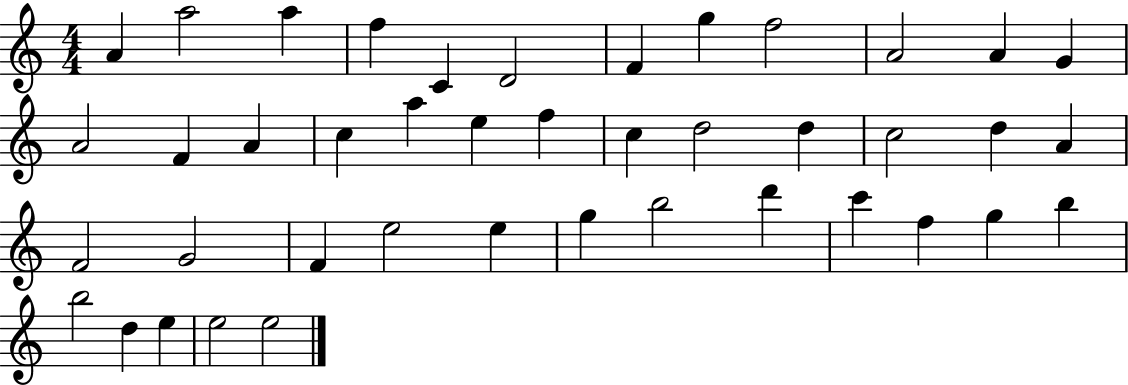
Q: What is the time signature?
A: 4/4